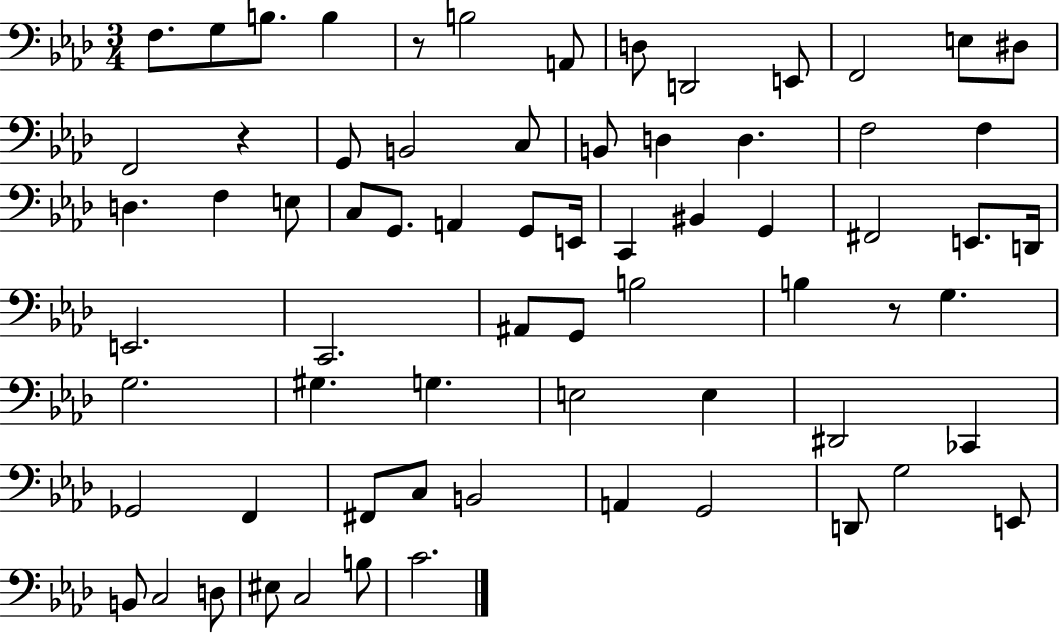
F3/e. G3/e B3/e. B3/q R/e B3/h A2/e D3/e D2/h E2/e F2/h E3/e D#3/e F2/h R/q G2/e B2/h C3/e B2/e D3/q D3/q. F3/h F3/q D3/q. F3/q E3/e C3/e G2/e. A2/q G2/e E2/s C2/q B#2/q G2/q F#2/h E2/e. D2/s E2/h. C2/h. A#2/e G2/e B3/h B3/q R/e G3/q. G3/h. G#3/q. G3/q. E3/h E3/q D#2/h Cb2/q Gb2/h F2/q F#2/e C3/e B2/h A2/q G2/h D2/e G3/h E2/e B2/e C3/h D3/e E#3/e C3/h B3/e C4/h.